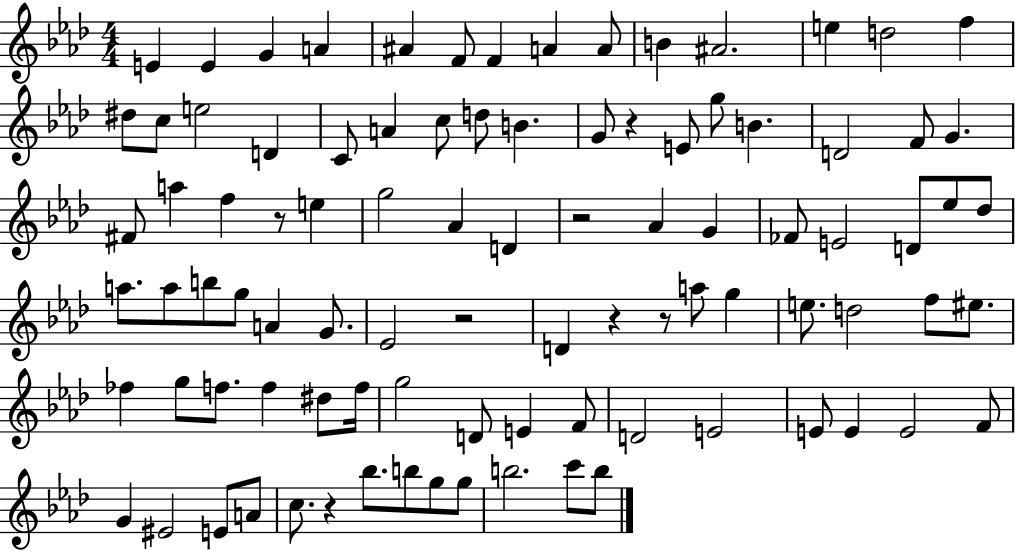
X:1
T:
M:4/4
L:1/8
K:Ab
=E2 =E2 G2 =A2 | ^A2 F F2 =A2 =A | =B2 ^A6 | =e2 =d4 f2 |
^d c =e4 =D2 | C =A2 c =d =B3 | G z2 =E g =B3 | =D4 F G3 |
^F =a2 =f2 z =e2 | g4 A2 =D2 | z4 A2 G2 | _F =E4 =D _e _d |
=a3/2 =a =b g =A2 G3/2 | E4 z4 | =D2 z2 z =a g2 | =e3/2 =d4 f ^e3/2 |
_f2 g =f3/2 =f2 ^d =f/2 | g4 =D =E2 F | =D4 =E4 | =E =E2 =E4 F |
G2 ^E4 =E =A | c3/2 z2 b3/2 =b g g | =b6 c' =b |]